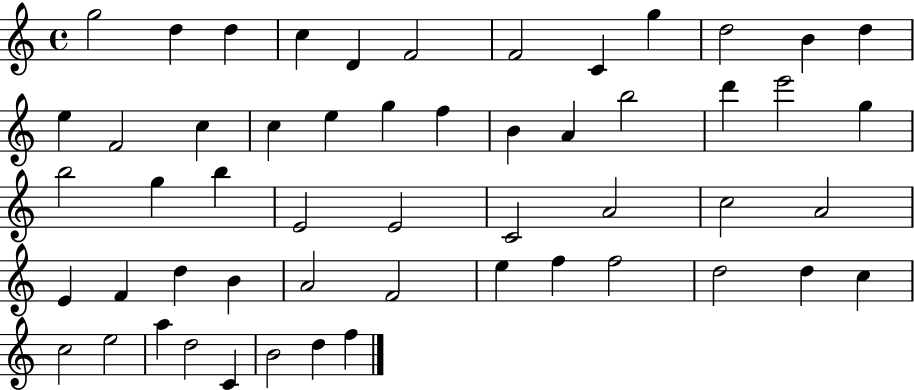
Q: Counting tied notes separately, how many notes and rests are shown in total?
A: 54